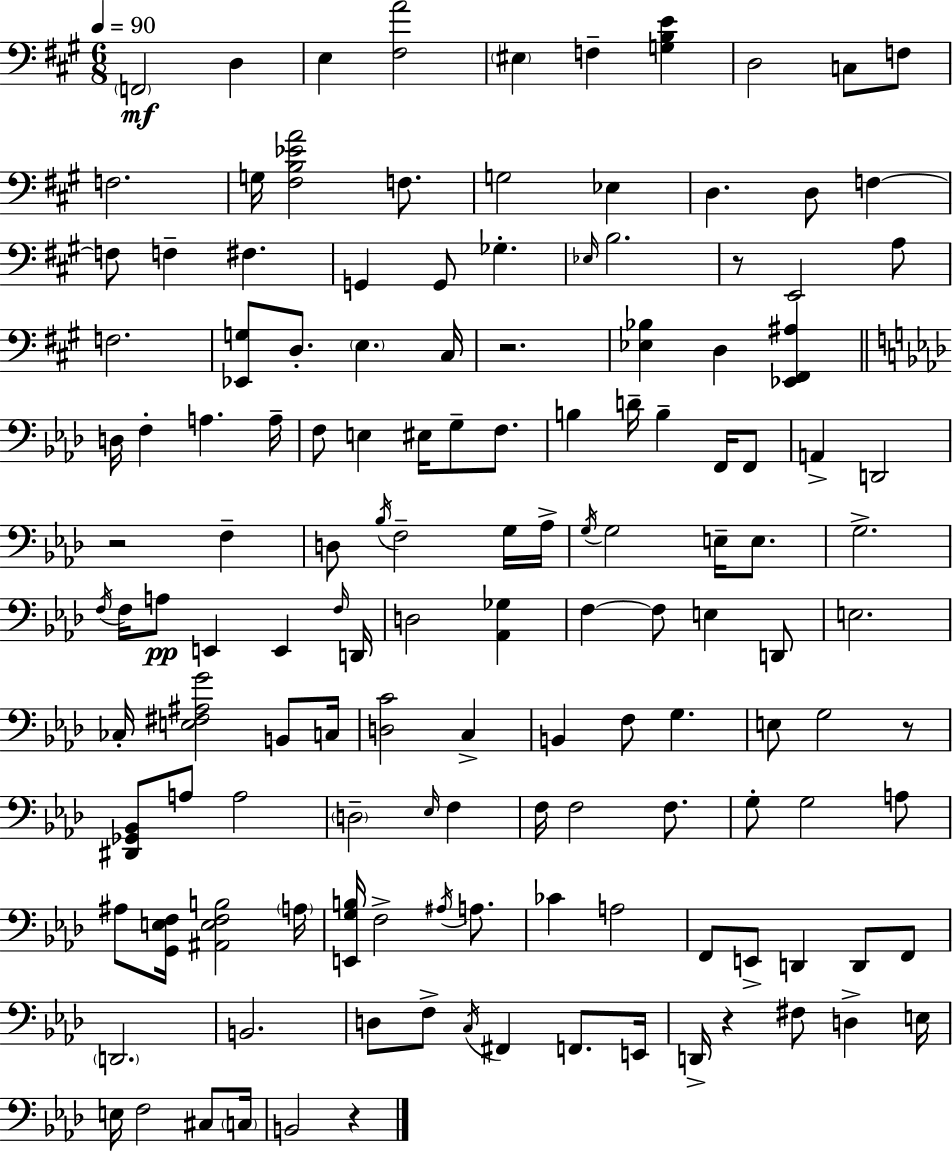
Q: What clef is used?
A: bass